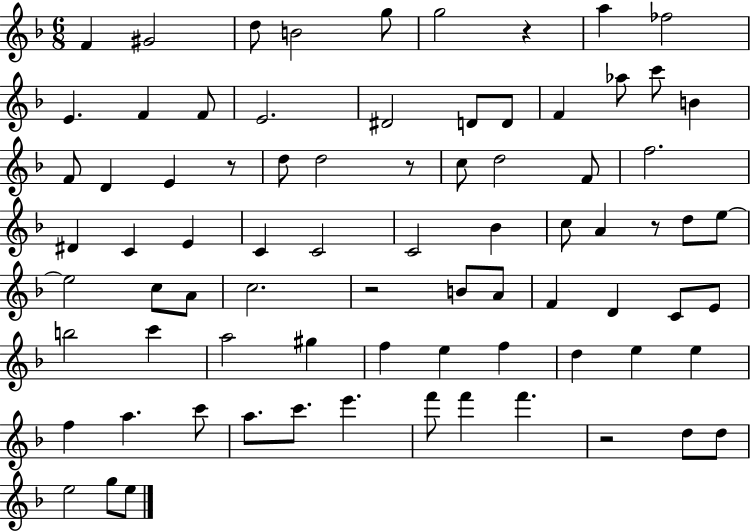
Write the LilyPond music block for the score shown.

{
  \clef treble
  \numericTimeSignature
  \time 6/8
  \key f \major
  f'4 gis'2 | d''8 b'2 g''8 | g''2 r4 | a''4 fes''2 | \break e'4. f'4 f'8 | e'2. | dis'2 d'8 d'8 | f'4 aes''8 c'''8 b'4 | \break f'8 d'4 e'4 r8 | d''8 d''2 r8 | c''8 d''2 f'8 | f''2. | \break dis'4 c'4 e'4 | c'4 c'2 | c'2 bes'4 | c''8 a'4 r8 d''8 e''8~ | \break e''2 c''8 a'8 | c''2. | r2 b'8 a'8 | f'4 d'4 c'8 e'8 | \break b''2 c'''4 | a''2 gis''4 | f''4 e''4 f''4 | d''4 e''4 e''4 | \break f''4 a''4. c'''8 | a''8. c'''8. e'''4. | f'''8 f'''4 f'''4. | r2 d''8 d''8 | \break e''2 g''8 e''8 | \bar "|."
}